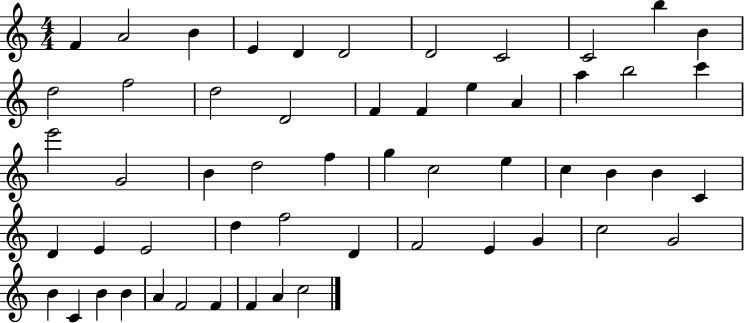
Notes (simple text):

F4/q A4/h B4/q E4/q D4/q D4/h D4/h C4/h C4/h B5/q B4/q D5/h F5/h D5/h D4/h F4/q F4/q E5/q A4/q A5/q B5/h C6/q E6/h G4/h B4/q D5/h F5/q G5/q C5/h E5/q C5/q B4/q B4/q C4/q D4/q E4/q E4/h D5/q F5/h D4/q F4/h E4/q G4/q C5/h G4/h B4/q C4/q B4/q B4/q A4/q F4/h F4/q F4/q A4/q C5/h